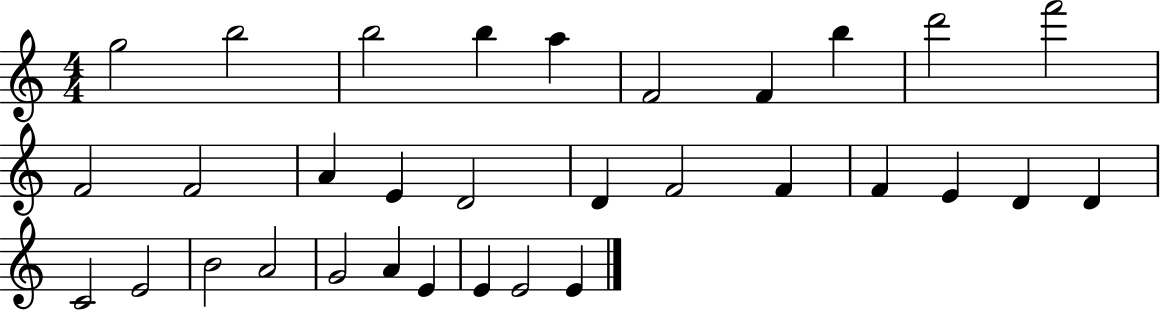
G5/h B5/h B5/h B5/q A5/q F4/h F4/q B5/q D6/h F6/h F4/h F4/h A4/q E4/q D4/h D4/q F4/h F4/q F4/q E4/q D4/q D4/q C4/h E4/h B4/h A4/h G4/h A4/q E4/q E4/q E4/h E4/q